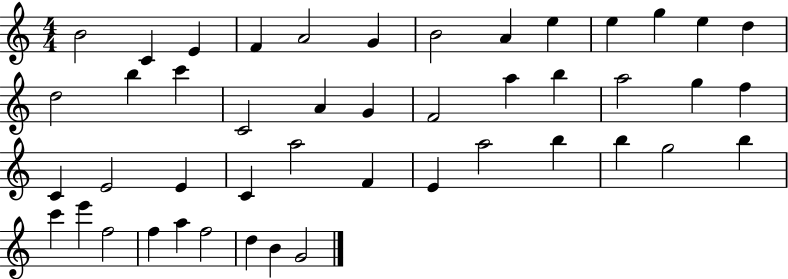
X:1
T:
M:4/4
L:1/8
K:C
B4 C2 E2 | F2 A4 G2 | B4 A2 e2 | e2 g2 e2 d2 |
d4 b2 c'2 | C4 A2 G2 | F4 a2 b2 | a4 g2 f2 |
C2 E4 E2 | C2 a4 F2 | E2 a4 b2 | b2 g4 b2 |
c'2 e'2 f4 | f2 a2 f4 | d2 B2 G4 |]